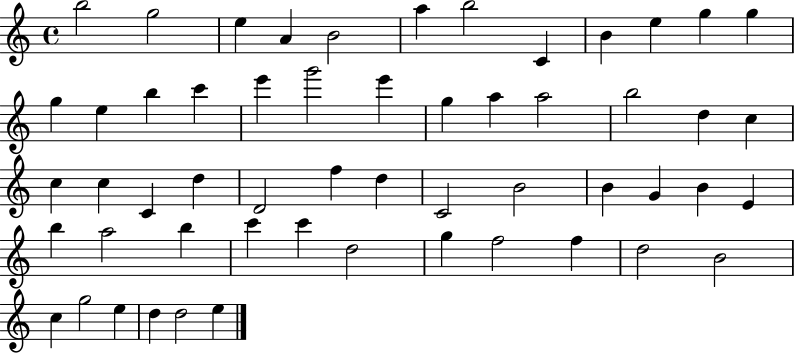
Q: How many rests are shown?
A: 0